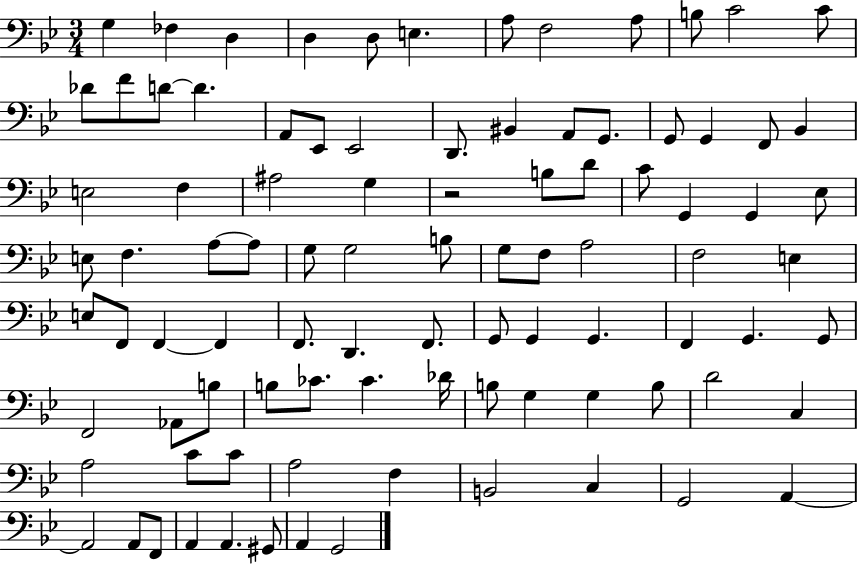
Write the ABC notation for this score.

X:1
T:
M:3/4
L:1/8
K:Bb clef=bass
G,2 _F,2 D,2 | D,2 D, =E,3 | A, F,4 A, | =B, C4 C |
_D F =D- =D3 | A,, E,, E,,4 | D,,3/2 ^B,,2 A,, G,,3/2 | G,, G,,2 F,, B,,2 |
=E,4 F,2 | ^A,4 G,2 | z4 =B, D | C G,,2 G,,2 E, |
=E, F,3 A,- A, | G, G,4 =B, | G, F, A,4 | F,4 =E,2 |
=E, F,, F,,2- F,,2 | F,,3/2 D,,3 F,,3/2 | G,, G,,2 G,,3 | F,,2 G,,3 G,, |
F,,4 _A,, =B, | =B, _C3/2 _C3 _D/2 | =B, G,2 G,2 =B, | D4 C,2 |
A,4 C C | A,4 F,2 | =B,,4 C,2 | G,,4 A,,2- |
A,,4 A,, F,, | A,,2 A,,3 ^G,, | A,,2 G,,4 |]